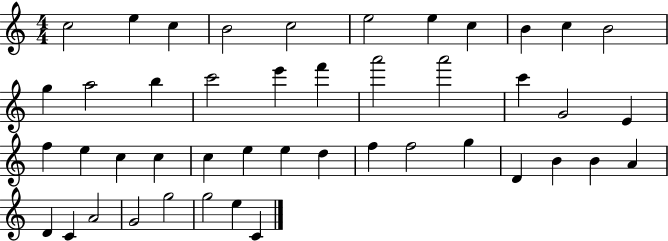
{
  \clef treble
  \numericTimeSignature
  \time 4/4
  \key c \major
  c''2 e''4 c''4 | b'2 c''2 | e''2 e''4 c''4 | b'4 c''4 b'2 | \break g''4 a''2 b''4 | c'''2 e'''4 f'''4 | a'''2 a'''2 | c'''4 g'2 e'4 | \break f''4 e''4 c''4 c''4 | c''4 e''4 e''4 d''4 | f''4 f''2 g''4 | d'4 b'4 b'4 a'4 | \break d'4 c'4 a'2 | g'2 g''2 | g''2 e''4 c'4 | \bar "|."
}